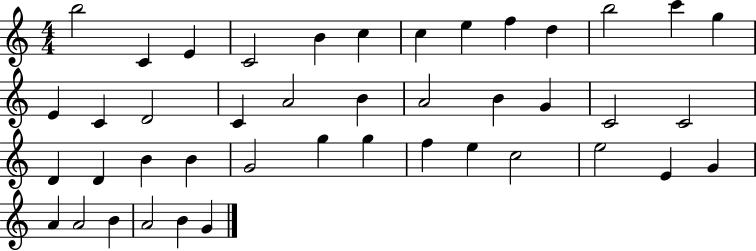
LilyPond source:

{
  \clef treble
  \numericTimeSignature
  \time 4/4
  \key c \major
  b''2 c'4 e'4 | c'2 b'4 c''4 | c''4 e''4 f''4 d''4 | b''2 c'''4 g''4 | \break e'4 c'4 d'2 | c'4 a'2 b'4 | a'2 b'4 g'4 | c'2 c'2 | \break d'4 d'4 b'4 b'4 | g'2 g''4 g''4 | f''4 e''4 c''2 | e''2 e'4 g'4 | \break a'4 a'2 b'4 | a'2 b'4 g'4 | \bar "|."
}